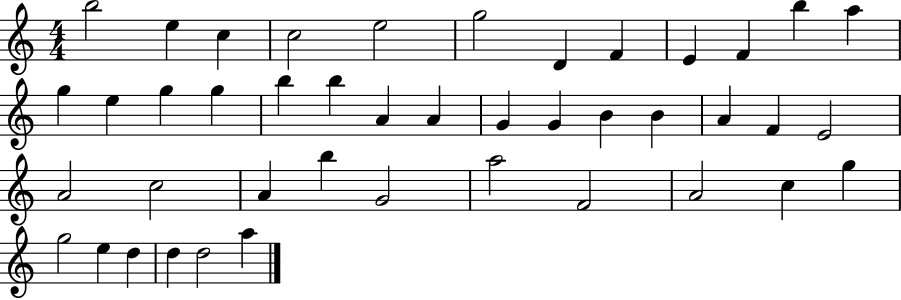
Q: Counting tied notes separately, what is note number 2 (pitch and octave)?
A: E5